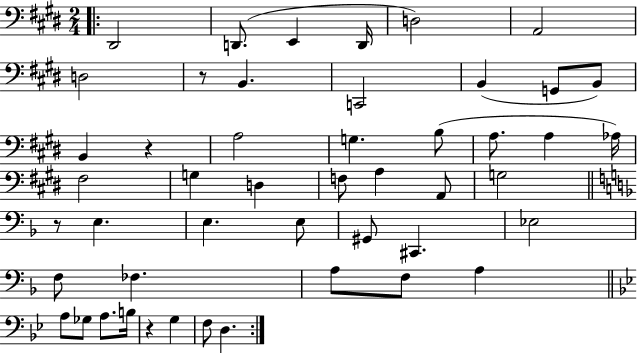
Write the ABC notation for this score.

X:1
T:
M:2/4
L:1/8
K:E clef=bass
|: D,,4 | (=D,,3/2 E,,2 =D,,/2 | =D,4) | A,,4 |
=D,4 | z B,,3 | =C,,4 | (B,,2 =G,, B,,) |
B,,2 z2 | A,4 | =G,3 (B, | A,3/2 A,2 _A,/2) |
F,4 | =G,2 =D,2 | =F, A,2 A,, | =G,4 ||
K:F clef=bass
z E,3 | E,3 E, | ^G,, ^C,,3 | _E,4 |
F, _F,3 | A, F, A,2 ||
K:Bb clef=bass
A, _G, A,3/2 =B,/2 | z2 G,2 | F, D,3 :|